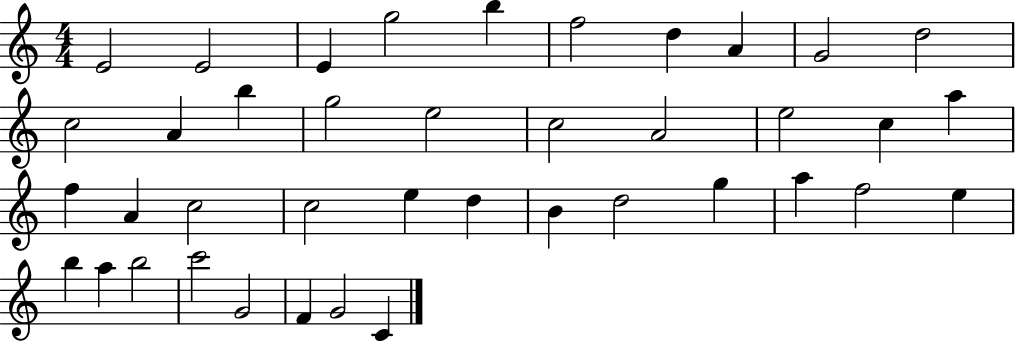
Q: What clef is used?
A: treble